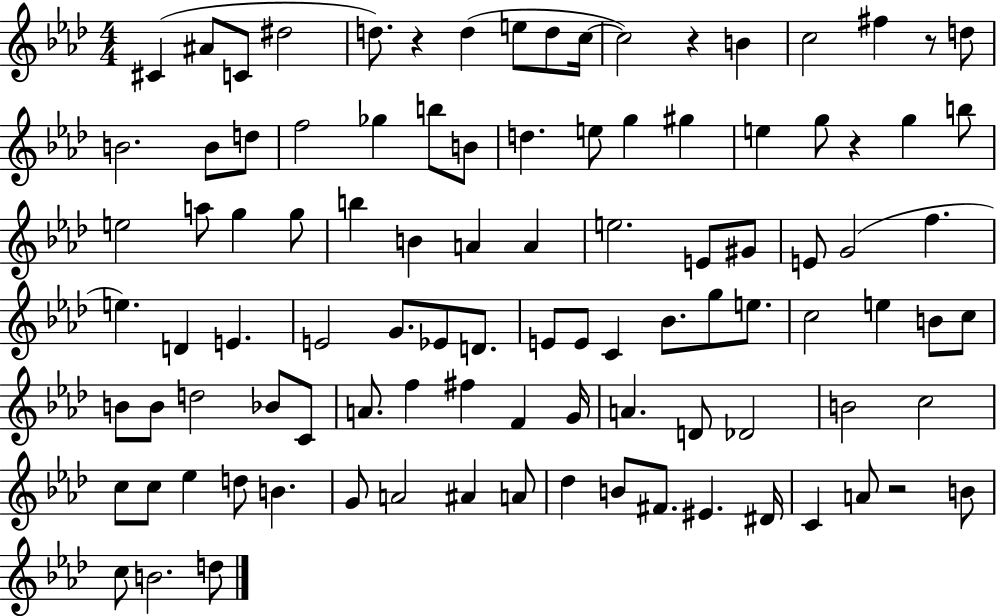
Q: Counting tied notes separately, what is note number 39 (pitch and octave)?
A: E4